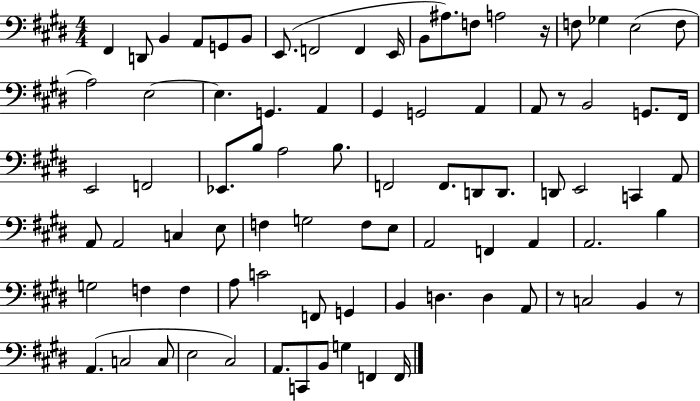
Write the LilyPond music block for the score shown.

{
  \clef bass
  \numericTimeSignature
  \time 4/4
  \key e \major
  fis,4 d,8 b,4 a,8 g,8 b,8 | e,8.( f,2 f,4 e,16 | b,8 ais8.) f8 a2 r16 | f8 ges4 e2( f8 | \break a2) e2~ | e4. g,4. a,4 | gis,4 g,2 a,4 | a,8 r8 b,2 g,8. fis,16 | \break e,2 f,2 | ees,8. b8 a2 b8. | f,2 f,8. d,8 d,8. | d,8 e,2 c,4 a,8 | \break a,8 a,2 c4 e8 | f4 g2 f8 e8 | a,2 f,4 a,4 | a,2. b4 | \break g2 f4 f4 | a8 c'2 f,8 g,4 | b,4 d4. d4 a,8 | r8 c2 b,4 r8 | \break a,4.( c2 c8 | e2 cis2) | a,8. c,8 b,8 g4 f,4 f,16 | \bar "|."
}